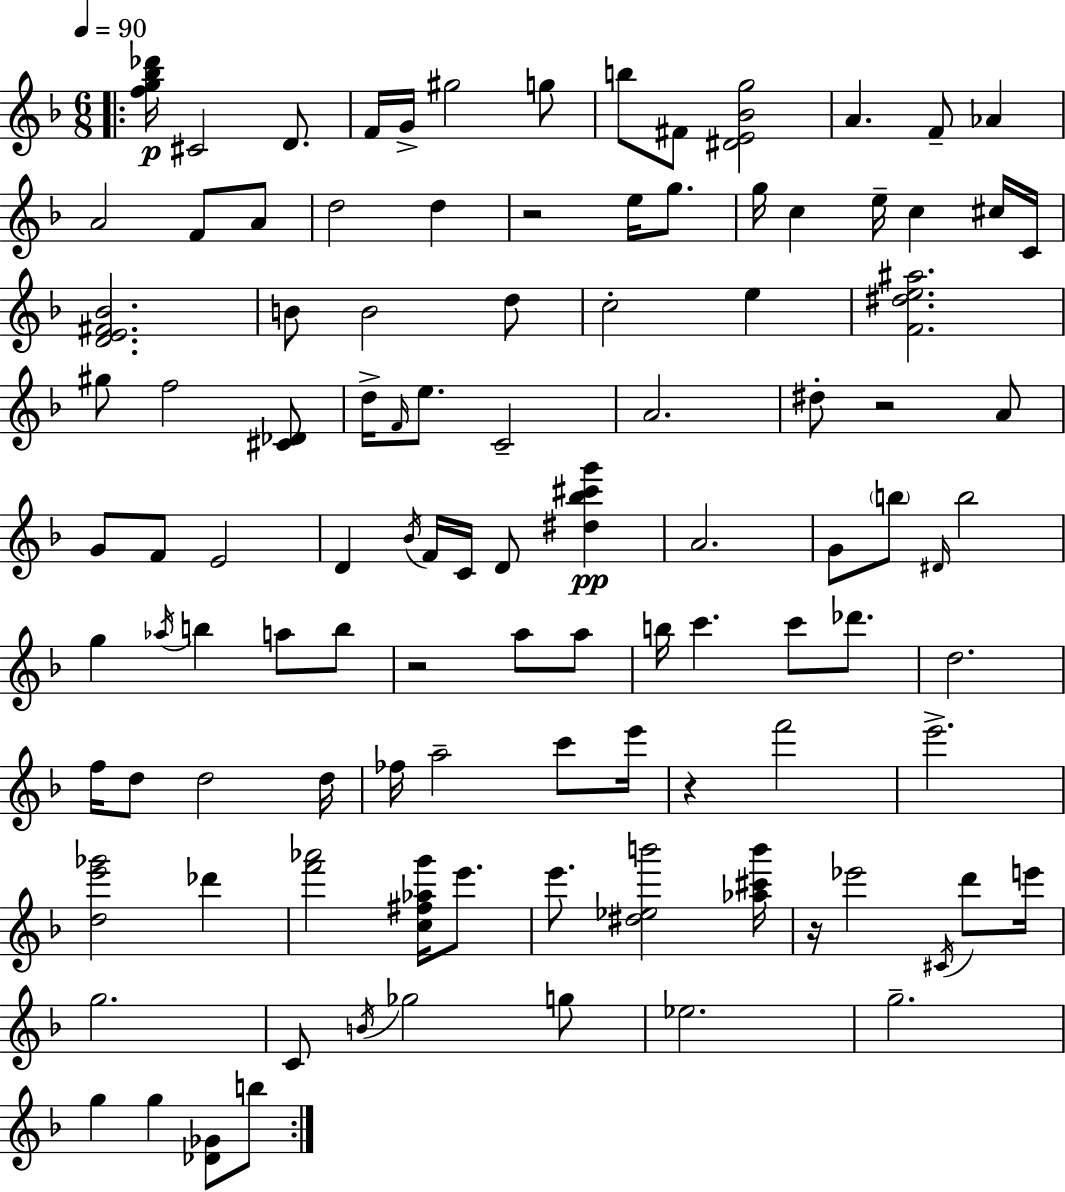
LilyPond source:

{
  \clef treble
  \numericTimeSignature
  \time 6/8
  \key f \major
  \tempo 4 = 90
  \repeat volta 2 { \bar ".|:" <f'' g'' bes'' des'''>16\p cis'2 d'8. | f'16 g'16-> gis''2 g''8 | b''8 fis'8 <dis' e' bes' g''>2 | a'4. f'8-- aes'4 | \break a'2 f'8 a'8 | d''2 d''4 | r2 e''16 g''8. | g''16 c''4 e''16-- c''4 cis''16 c'16 | \break <d' e' fis' bes'>2. | b'8 b'2 d''8 | c''2-. e''4 | <f' dis'' e'' ais''>2. | \break gis''8 f''2 <cis' des'>8 | d''16-> \grace { f'16 } e''8. c'2-- | a'2. | dis''8-. r2 a'8 | \break g'8 f'8 e'2 | d'4 \acciaccatura { bes'16 } f'16 c'16 d'8 <dis'' bes'' cis''' g'''>4\pp | a'2. | g'8 \parenthesize b''8 \grace { dis'16 } b''2 | \break g''4 \acciaccatura { aes''16 } b''4 a''8 b''8 | r2 a''8 a''8 | b''16 c'''4. c'''8 des'''8. | d''2. | \break f''16 d''8 d''2 d''16 | fes''16 a''2-- c'''8 e'''16 | r4 f'''2 | e'''2.-> | \break <d'' e''' ges'''>2 des'''4 | <f''' aes'''>2 <c'' fis'' aes'' g'''>16 e'''8. | e'''8. <dis'' ees'' b'''>2 <aes'' cis''' b'''>16 | r16 ees'''2 \acciaccatura { cis'16 } d'''8 e'''16 | \break g''2. | c'8 \acciaccatura { b'16 } ges''2 g''8 | ees''2. | g''2.-- | \break g''4 g''4 <des' ges'>8 b''8 | }
}